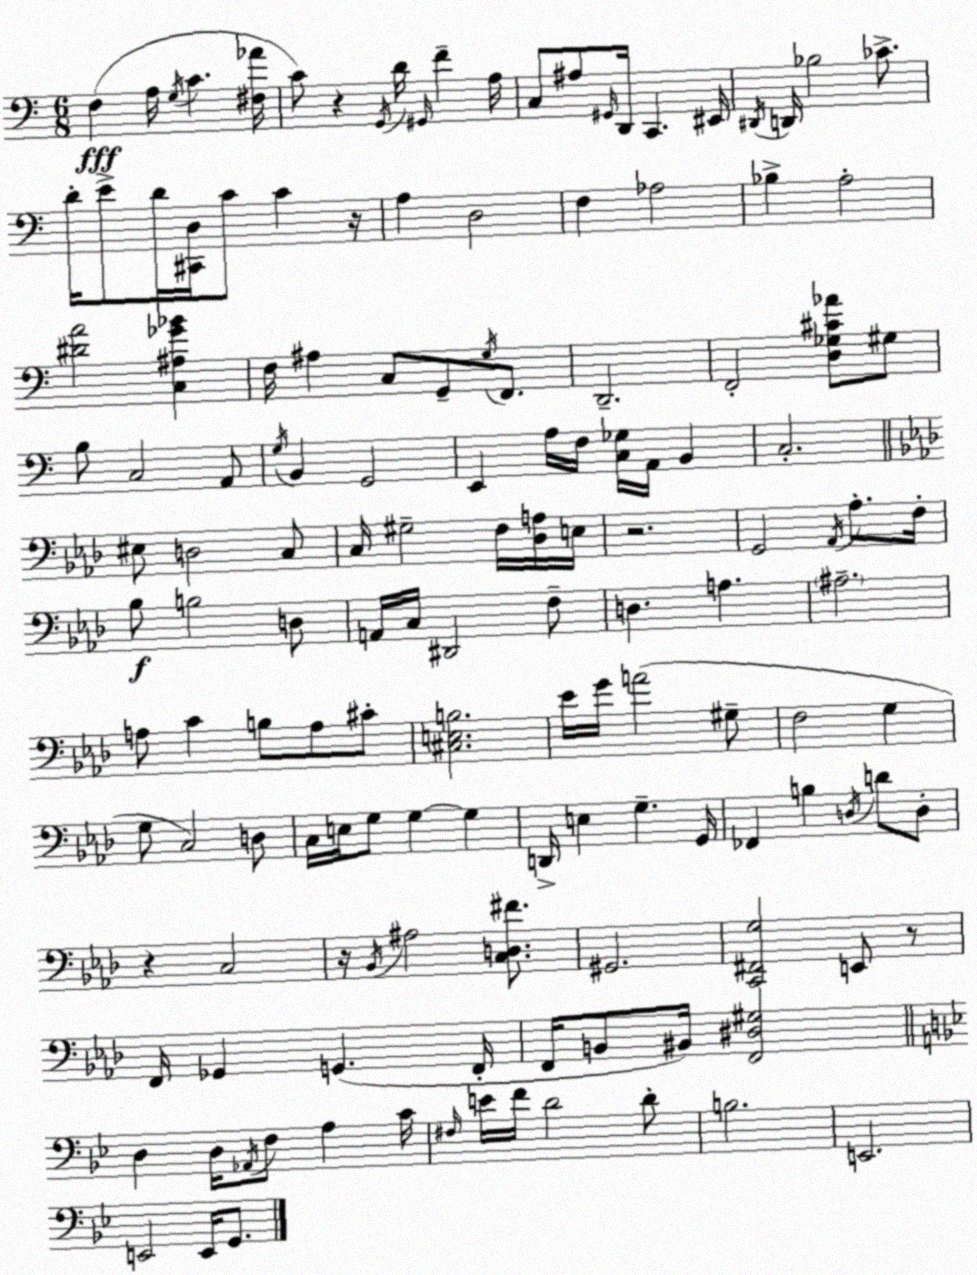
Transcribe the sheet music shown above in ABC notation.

X:1
T:
M:6/8
L:1/8
K:Am clef=bass
(!fff!F,2 A,/2 {/G,/2} C3 [^F,_A]/2 | C) z2 {/G,,/2} D/2 {^G,,/2} !tenuto!F2 A,/2 | C, ^A, {^G,,/2} D,,/2 C,,3 ^E,,/2 | {/^D,,/2} =D,,/2 _B,4 !accent!_C3/2 |
.D/2 !accent!E D/2 [^C,,D,]/2 =C =C2 z/2 | A,2 D,4 | F,2 _A,4 | !accent!_B,2 .A,4 |
[^DA]4 [C,^A,_G_B]2 | F,/2 ^A,2 C, !tenuto!G,, {/G,/2} F,,3/2 | !tenuto!D,,6 | .F,,4 [D,_G,^C_A] ^G, |
B, C,4 A,, | {/G,/2} B,,2 G,,4 | E,,2 A,/2 F,/2 [C,_G,]/2 A,,/2 B,,2 | .C,6 ||
K:Ab clef=bass
^E, =D,4 C, | C,/2 !tenuto!^G,4 F,/2 [D,=A,]/2 =E,/2 | z6 | G,,4 {/A,,/2} .A,3/2 .F,/2 |
!f!B, =B,4 =D, | =A,,/2 C,/2 ^D,,4 !tenuto!F, | =D,3 =A,3 | !tenuto!^A,6 |
=A, C2 =B, =A, .^C | [^C,=E,=B,]6 | E/2 G/2 (=A4 !tenuto!^G, | F,4 G,2 |
G, C,4) =D, | C,/2 =E,/2 G, G,2- G,2 | !accent!=D,,/2 =E,2 !tenuto!G,3 G,,/2 | _F,,2 =B,2 {/=D,/2} =D .=D, |
z2 C,4 | z/2 {/B,,/2} ^A,4 [C,=D,^F]3/2 | ^G,,6 | [C,,^F,,G,]4 =E,, z |
F,,/2 _G,,2 (=G,,3 .F,,/2 | F,,/2 =B,, ^B,,/2) [F,,^D,^G,]4 ||
K:Gm clef=bass
D,2 D,/2 {/_A,,/2} F, =A,2 C/2 | {^F,/2} =E/2 =F/2 D4 .D | =B,6 | =E,,6 |
=E,,4 =E,,/2 G,,3/2 |]